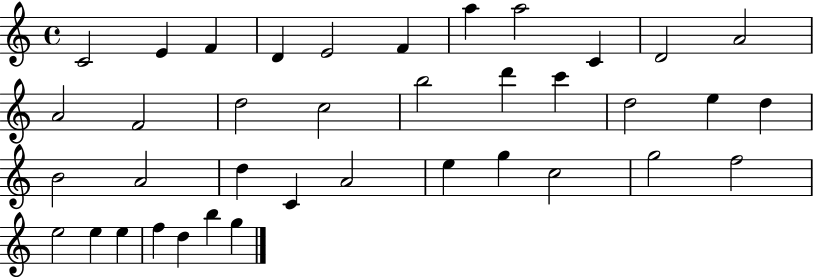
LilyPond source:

{
  \clef treble
  \time 4/4
  \defaultTimeSignature
  \key c \major
  c'2 e'4 f'4 | d'4 e'2 f'4 | a''4 a''2 c'4 | d'2 a'2 | \break a'2 f'2 | d''2 c''2 | b''2 d'''4 c'''4 | d''2 e''4 d''4 | \break b'2 a'2 | d''4 c'4 a'2 | e''4 g''4 c''2 | g''2 f''2 | \break e''2 e''4 e''4 | f''4 d''4 b''4 g''4 | \bar "|."
}